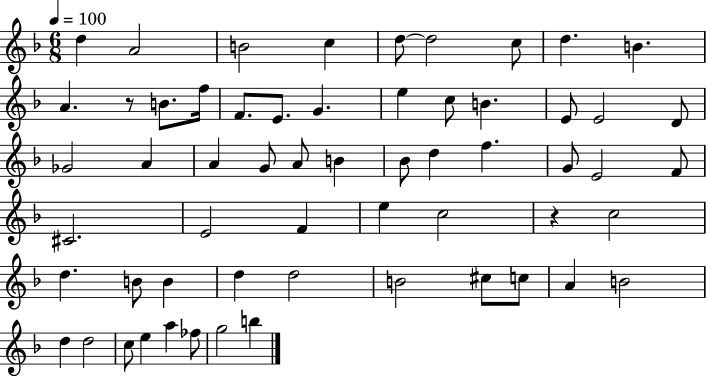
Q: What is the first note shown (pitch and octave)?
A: D5